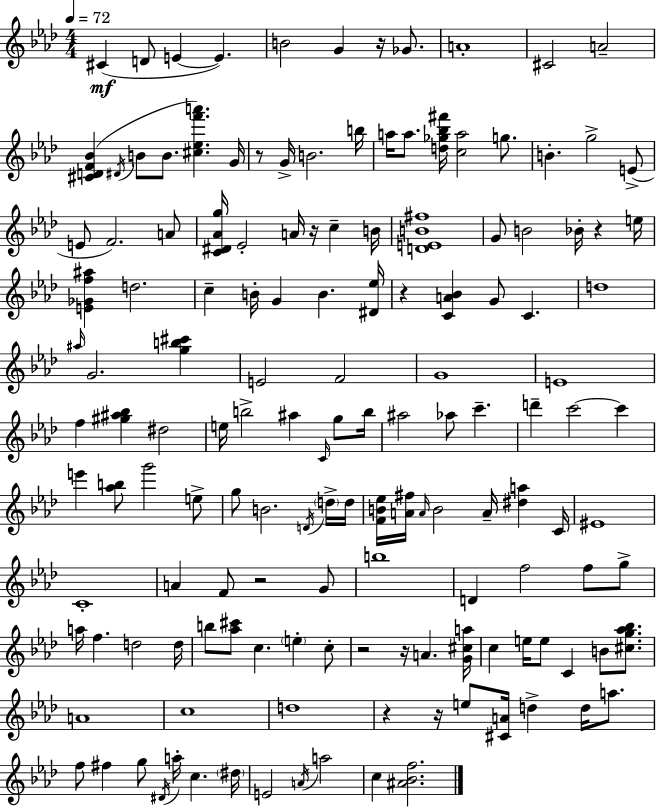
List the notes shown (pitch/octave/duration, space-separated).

C#4/q D4/e E4/q E4/q. B4/h G4/q R/s Gb4/e. A4/w C#4/h A4/h [C#4,D4,F4,Bb4]/q {D#4/s} B4/e B4/e. [C#5,Eb5,F6,A6]/q. G4/s R/e G4/s B4/h. B5/s A5/s A5/e. [D5,Gb5,Bb5,F#6]/s [C5,A5]/h G5/e. B4/q. G5/h E4/e E4/e F4/h. A4/e [C4,D#4,Ab4,G5]/s Eb4/h A4/s R/s C5/q B4/s [D4,E4,B4,F#5]/w G4/e B4/h Bb4/s R/q E5/s [E4,Gb4,F5,A#5]/q D5/h. C5/q B4/s G4/q B4/q. [D#4,Eb5]/s R/q [C4,A4,Bb4]/q G4/e C4/q. D5/w {A#5/s} G4/h. [G5,B5,C#6]/q E4/h F4/h G4/w E4/w F5/q [G#5,A#5,Bb5]/q D#5/h E5/s B5/h A#5/q {C4/s} G5/e B5/s A#5/h Ab5/e C6/q. D6/q C6/h C6/q E6/q [Ab5,B5]/e G6/h E5/e G5/e B4/h. {D4/s} D5/s D5/s [F4,B4,Eb5]/s [A4,F#5]/s {A4/s} B4/h A4/s [D#5,A5]/q C4/s E#4/w C4/w A4/q F4/e R/h G4/e B5/w D4/q F5/h F5/e G5/e A5/s F5/q. D5/h D5/s B5/e [Ab5,C#6]/e C5/q. E5/q C5/e R/h R/s A4/q. [G4,C#5,A5]/s C5/q E5/s E5/e C4/q B4/e [C#5,G5,Ab5,Bb5]/e. A4/w C5/w D5/w R/q R/s E5/e [C#4,A4]/s D5/q D5/s A5/e. F5/e F#5/q G5/e {D#4/s} A5/s C5/q. D#5/s E4/h {A4/s} A5/h C5/q [A#4,Bb4,F5]/h.